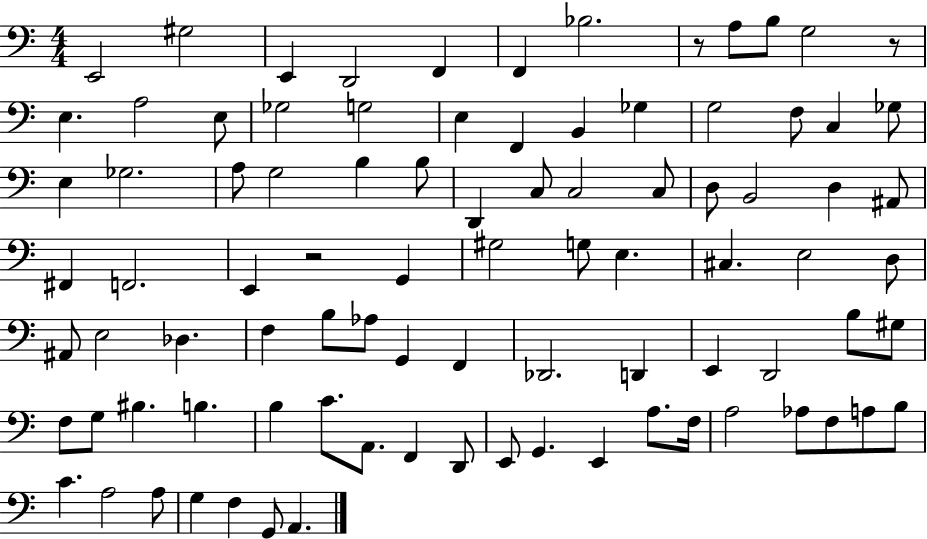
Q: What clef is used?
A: bass